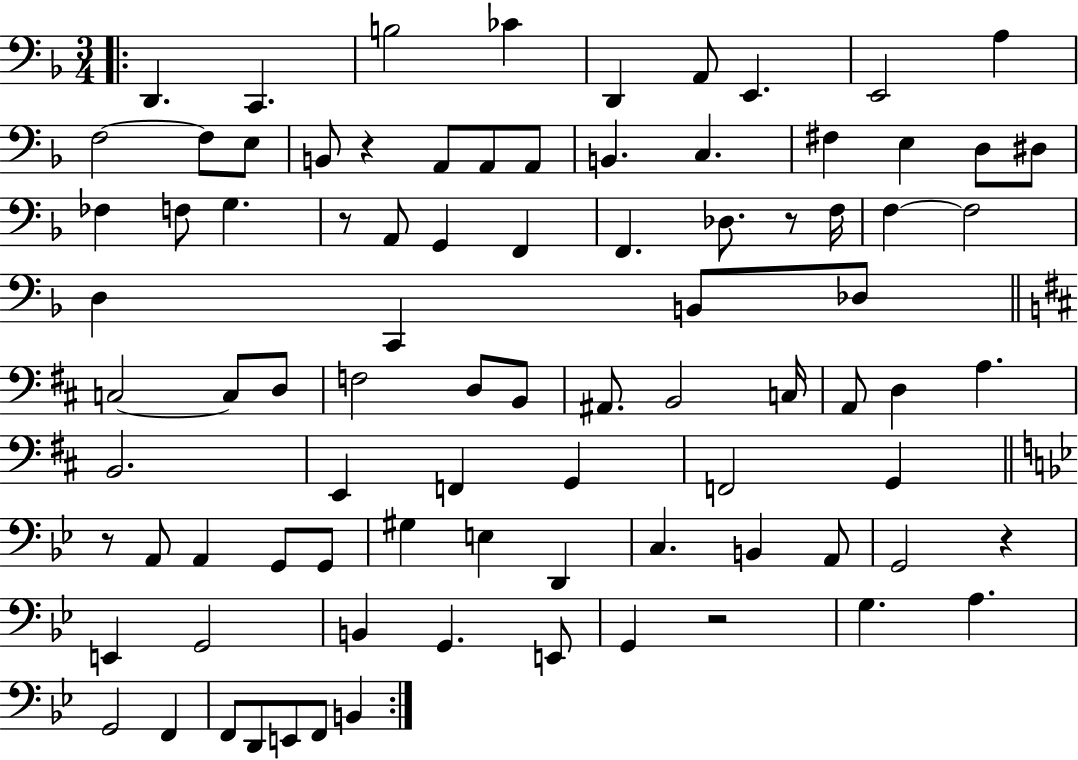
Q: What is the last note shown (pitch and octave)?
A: B2